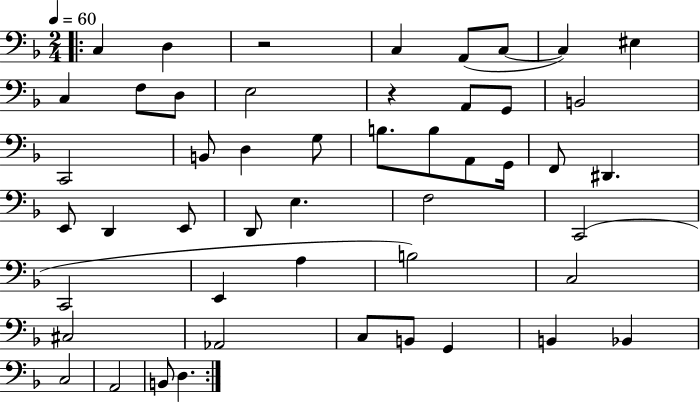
C3/q D3/q R/h C3/q A2/e C3/e C3/q E#3/q C3/q F3/e D3/e E3/h R/q A2/e G2/e B2/h C2/h B2/e D3/q G3/e B3/e. B3/e A2/e G2/s F2/e D#2/q. E2/e D2/q E2/e D2/e E3/q. F3/h C2/h C2/h E2/q A3/q B3/h C3/h C#3/h Ab2/h C3/e B2/e G2/q B2/q Bb2/q C3/h A2/h B2/e D3/q.